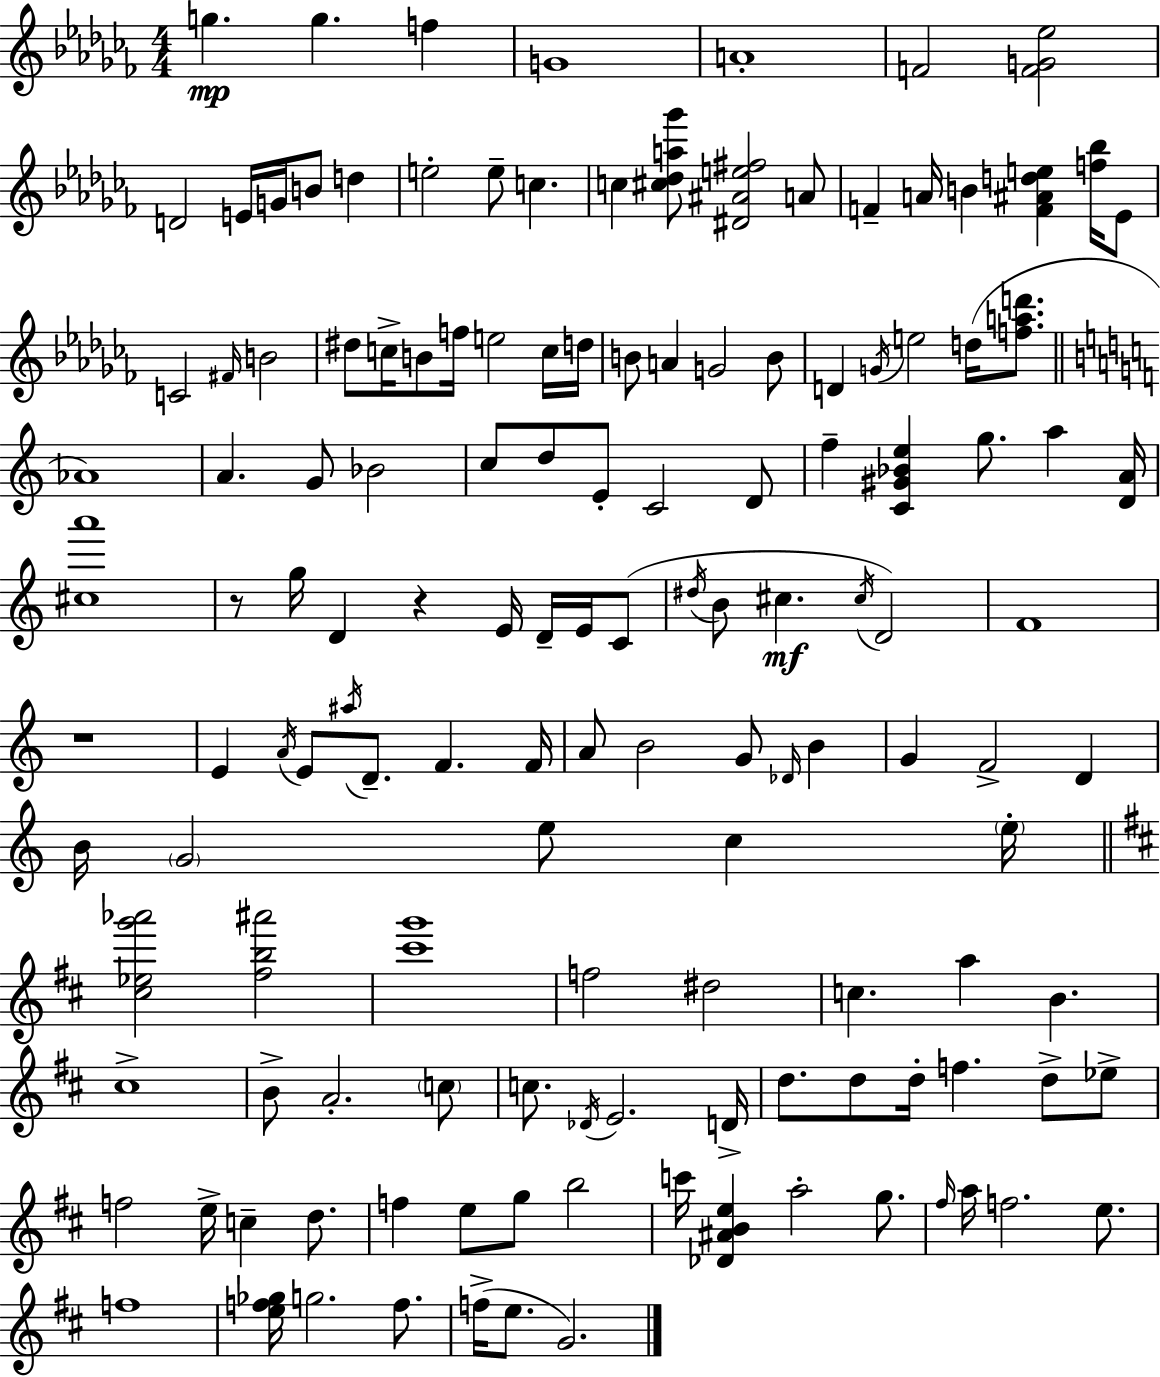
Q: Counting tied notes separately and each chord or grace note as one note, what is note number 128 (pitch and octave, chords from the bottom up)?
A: F5